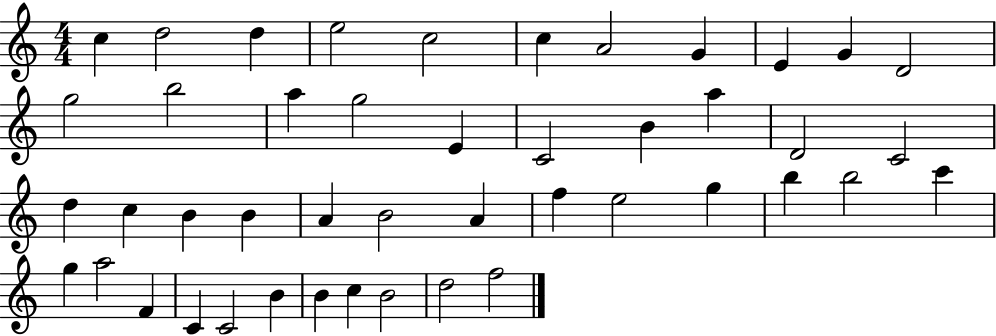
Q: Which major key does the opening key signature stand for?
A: C major